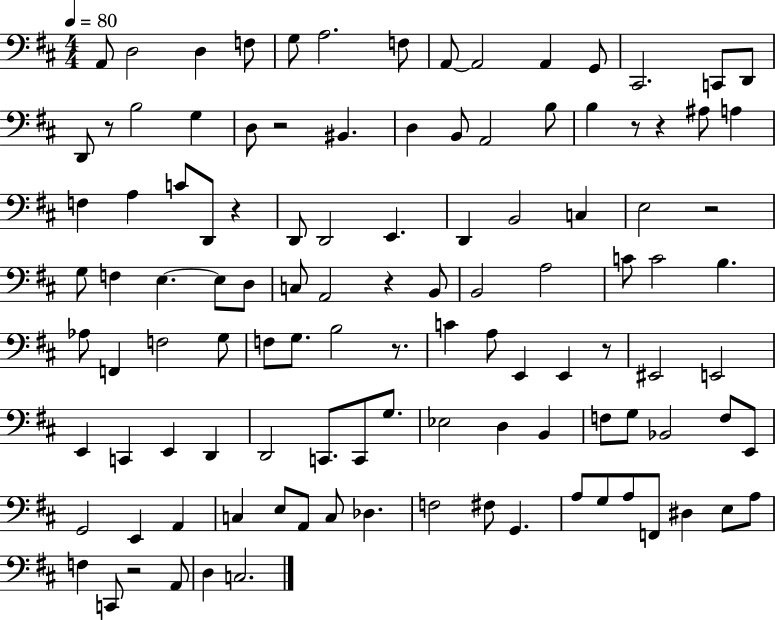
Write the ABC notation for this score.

X:1
T:
M:4/4
L:1/8
Q:1/4=80
K:D clef=bass
A,, D,4 D,2 =F, | G, A,6 =F, | A,,- A,,4 A,,2 G,, | C,,6 =C,, D,, |
D,, z B,4 G,2 | D, z4 ^B,,3 | D,2 B,, A,,4 B, | B,2 z z2 ^A, =A,2 |
=F,2 A,2 =C D,, z2 | D,, D,,4 E,,3 | D,,2 B,,4 =C,2 | E,4 z4 |
G, =F,2 E,3- E, D, | =C, A,,4 z2 B,, | B,,4 A,4 | =C =C4 B,3 |
_A, =F,,2 =F,4 G, | =F, G,3/2 B,4 z3/2 | =C2 A, E,,2 E,,2 z | ^E,,4 =E,,4 |
E,,2 =C,,2 E,,2 D,,2 | D,,4 =C,,3/2 =C,, G,3/2 | _E,4 D,2 B,,2 | =F, G, _B,,4 =F, E,, |
G,,4 E,,2 A,,2 | =C,2 E, A,, =C, _D,3 | =F,4 ^F, G,,3 | A, G, A, =F,, ^D,2 E, A, |
=F,2 =C,, z4 A,, | D,2 =C,6 |]